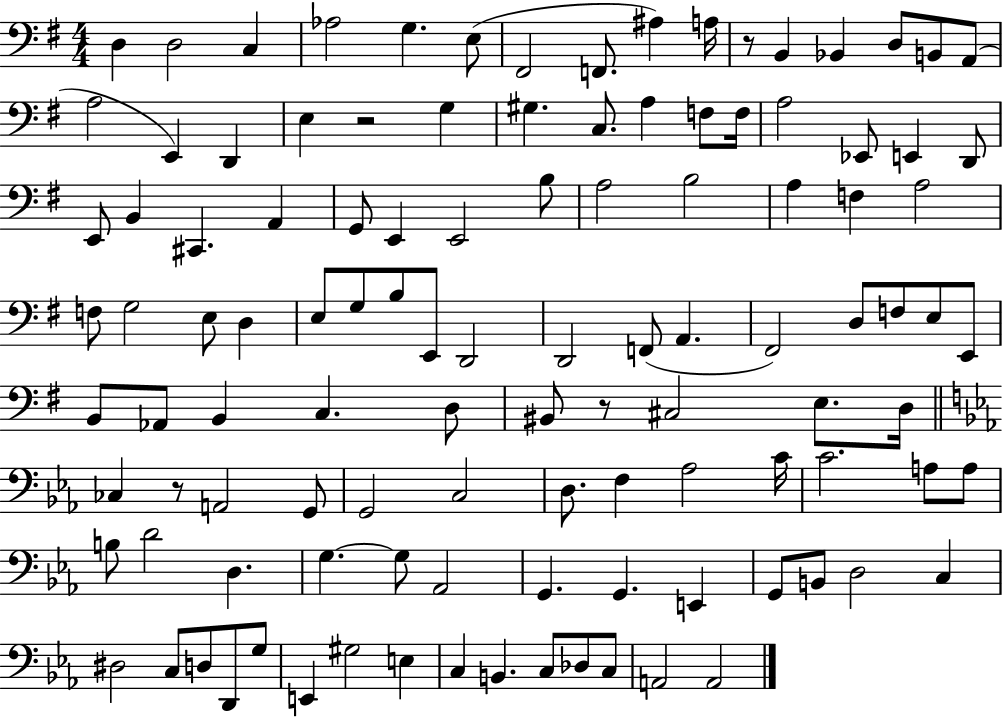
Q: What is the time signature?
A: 4/4